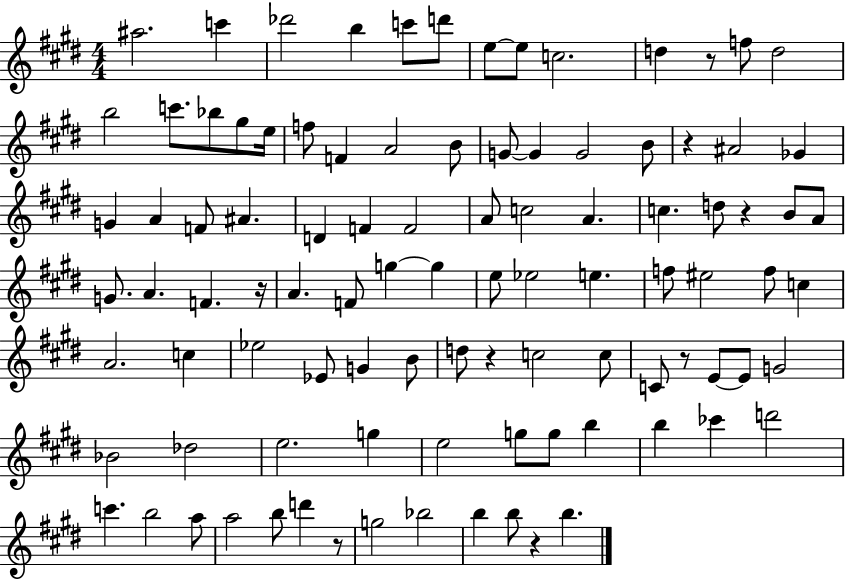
{
  \clef treble
  \numericTimeSignature
  \time 4/4
  \key e \major
  ais''2. c'''4 | des'''2 b''4 c'''8 d'''8 | e''8~ e''8 c''2. | d''4 r8 f''8 d''2 | \break b''2 c'''8. bes''8 gis''8 e''16 | f''8 f'4 a'2 b'8 | g'8~ g'4 g'2 b'8 | r4 ais'2 ges'4 | \break g'4 a'4 f'8 ais'4. | d'4 f'4 f'2 | a'8 c''2 a'4. | c''4. d''8 r4 b'8 a'8 | \break g'8. a'4. f'4. r16 | a'4. f'8 g''4~ g''4 | e''8 ees''2 e''4. | f''8 eis''2 f''8 c''4 | \break a'2. c''4 | ees''2 ees'8 g'4 b'8 | d''8 r4 c''2 c''8 | c'8 r8 e'8~ e'8 g'2 | \break bes'2 des''2 | e''2. g''4 | e''2 g''8 g''8 b''4 | b''4 ces'''4 d'''2 | \break c'''4. b''2 a''8 | a''2 b''8 d'''4 r8 | g''2 bes''2 | b''4 b''8 r4 b''4. | \break \bar "|."
}